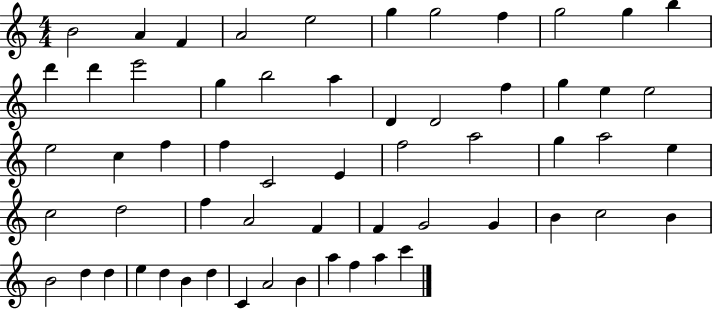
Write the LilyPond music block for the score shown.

{
  \clef treble
  \numericTimeSignature
  \time 4/4
  \key c \major
  b'2 a'4 f'4 | a'2 e''2 | g''4 g''2 f''4 | g''2 g''4 b''4 | \break d'''4 d'''4 e'''2 | g''4 b''2 a''4 | d'4 d'2 f''4 | g''4 e''4 e''2 | \break e''2 c''4 f''4 | f''4 c'2 e'4 | f''2 a''2 | g''4 a''2 e''4 | \break c''2 d''2 | f''4 a'2 f'4 | f'4 g'2 g'4 | b'4 c''2 b'4 | \break b'2 d''4 d''4 | e''4 d''4 b'4 d''4 | c'4 a'2 b'4 | a''4 f''4 a''4 c'''4 | \break \bar "|."
}